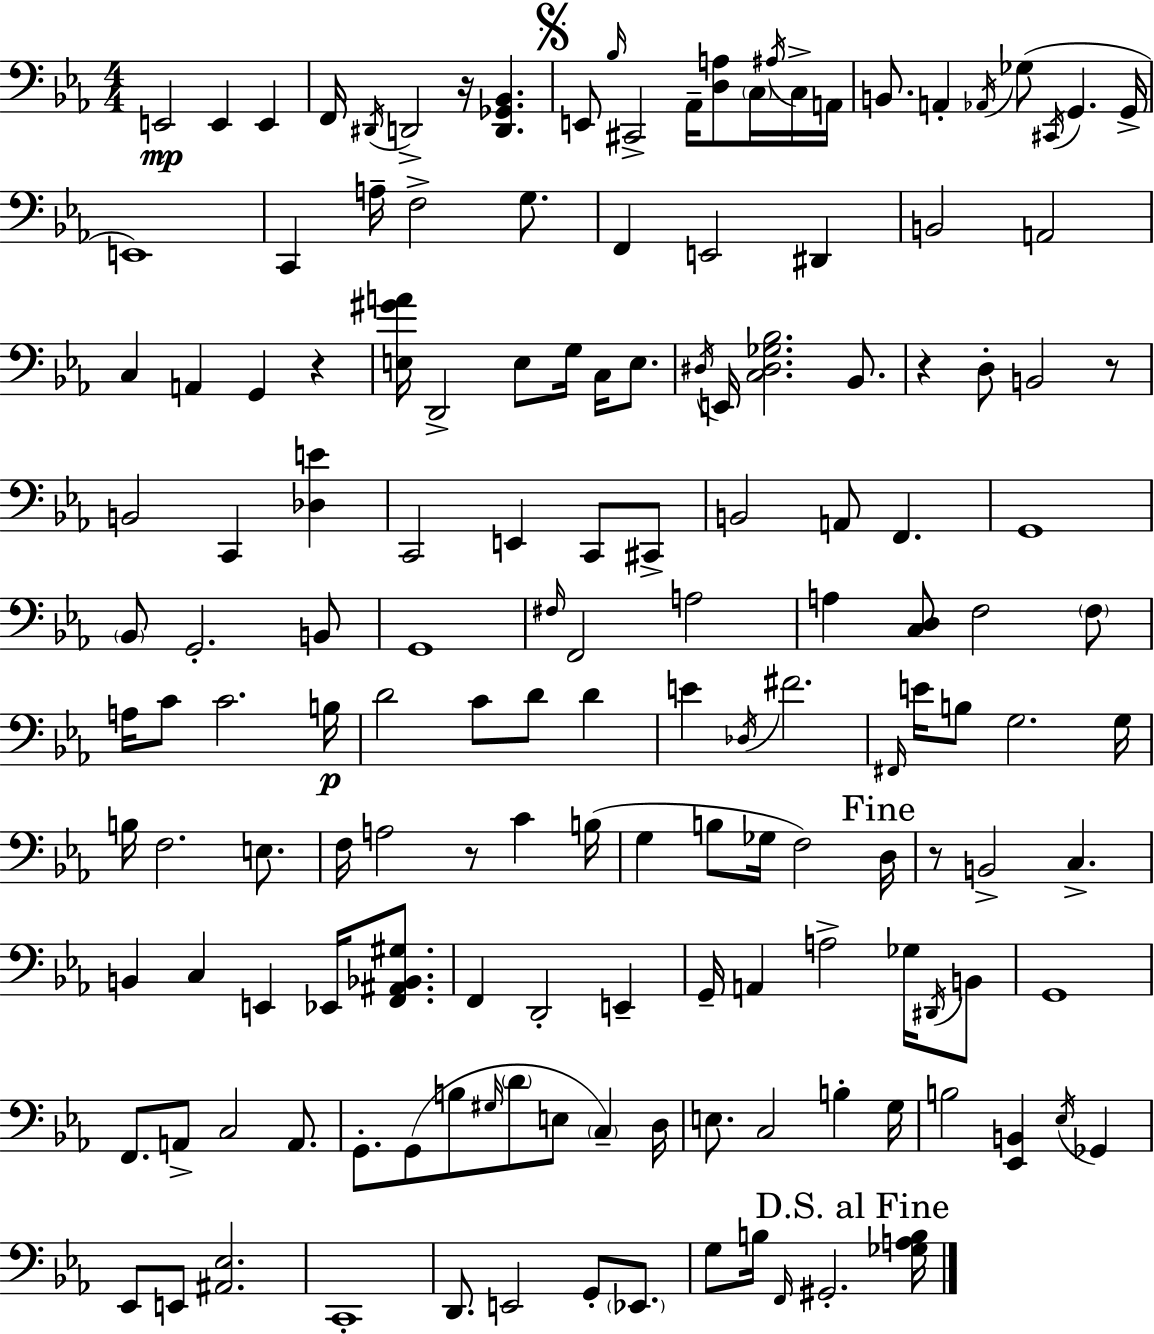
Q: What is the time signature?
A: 4/4